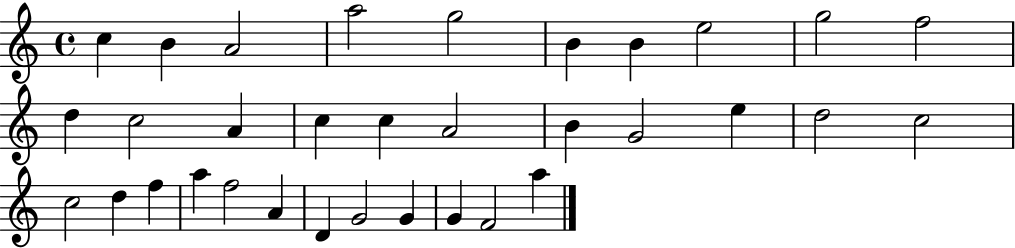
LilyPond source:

{
  \clef treble
  \time 4/4
  \defaultTimeSignature
  \key c \major
  c''4 b'4 a'2 | a''2 g''2 | b'4 b'4 e''2 | g''2 f''2 | \break d''4 c''2 a'4 | c''4 c''4 a'2 | b'4 g'2 e''4 | d''2 c''2 | \break c''2 d''4 f''4 | a''4 f''2 a'4 | d'4 g'2 g'4 | g'4 f'2 a''4 | \break \bar "|."
}